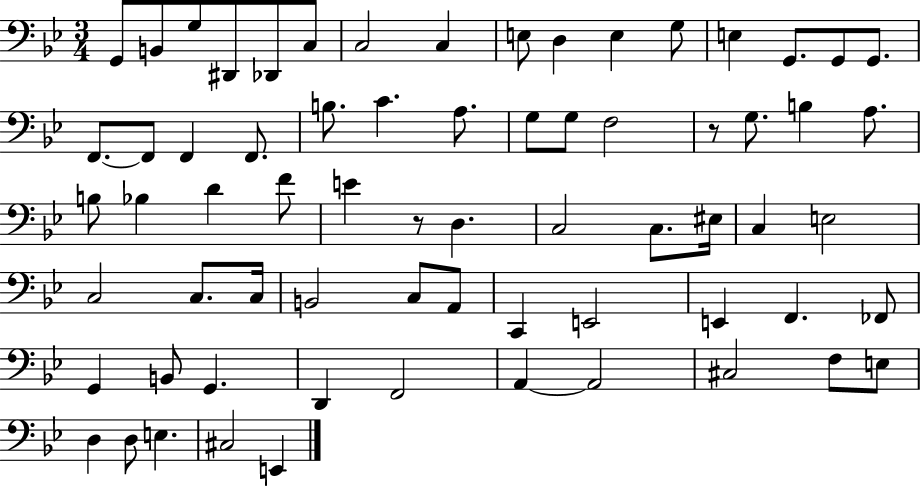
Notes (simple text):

G2/e B2/e G3/e D#2/e Db2/e C3/e C3/h C3/q E3/e D3/q E3/q G3/e E3/q G2/e. G2/e G2/e. F2/e. F2/e F2/q F2/e. B3/e. C4/q. A3/e. G3/e G3/e F3/h R/e G3/e. B3/q A3/e. B3/e Bb3/q D4/q F4/e E4/q R/e D3/q. C3/h C3/e. E#3/s C3/q E3/h C3/h C3/e. C3/s B2/h C3/e A2/e C2/q E2/h E2/q F2/q. Fb2/e G2/q B2/e G2/q. D2/q F2/h A2/q A2/h C#3/h F3/e E3/e D3/q D3/e E3/q. C#3/h E2/q